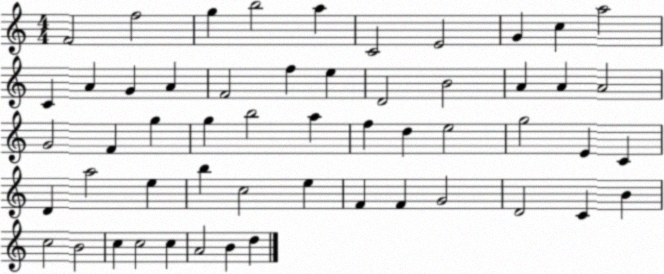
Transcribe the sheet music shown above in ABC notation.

X:1
T:
M:4/4
L:1/8
K:C
F4 f4 | g2 b4 a2 | C4 E4 | G2 c2 a4 |
C2 A2 G2 A2 | F4 f2 e2 | D4 B4 | A2 A2 A4 |
G4 F2 g2 | g2 b4 a2 | f2 d2 e4 | g4 E2 C2 |
D2 a4 e2 | b2 c4 e2 | F2 F2 G4 | D4 C2 B2 |
c4 B4 | c2 c4 c2 | A4 B2 d2 |]